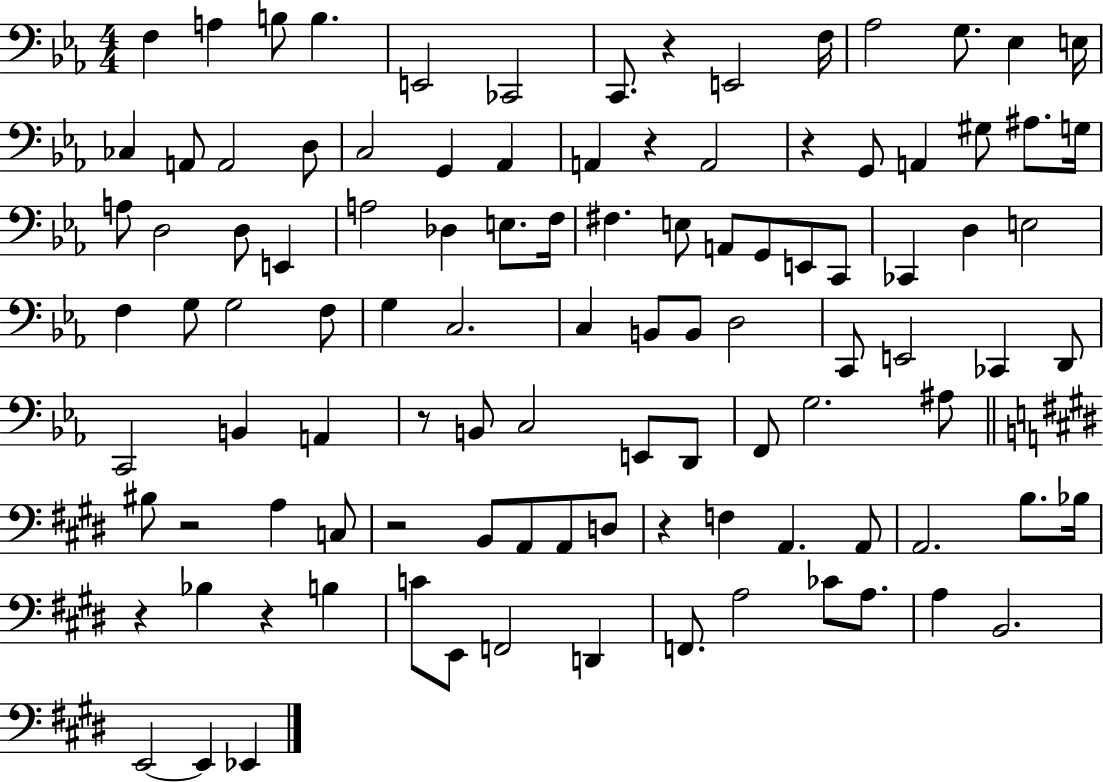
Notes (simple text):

F3/q A3/q B3/e B3/q. E2/h Cb2/h C2/e. R/q E2/h F3/s Ab3/h G3/e. Eb3/q E3/s Cb3/q A2/e A2/h D3/e C3/h G2/q Ab2/q A2/q R/q A2/h R/q G2/e A2/q G#3/e A#3/e. G3/s A3/e D3/h D3/e E2/q A3/h Db3/q E3/e. F3/s F#3/q. E3/e A2/e G2/e E2/e C2/e Cb2/q D3/q E3/h F3/q G3/e G3/h F3/e G3/q C3/h. C3/q B2/e B2/e D3/h C2/e E2/h Cb2/q D2/e C2/h B2/q A2/q R/e B2/e C3/h E2/e D2/e F2/e G3/h. A#3/e B#3/e R/h A3/q C3/e R/h B2/e A2/e A2/e D3/e R/q F3/q A2/q. A2/e A2/h. B3/e. Bb3/s R/q Bb3/q R/q B3/q C4/e E2/e F2/h D2/q F2/e. A3/h Cb4/e A3/e. A3/q B2/h. E2/h E2/q Eb2/q